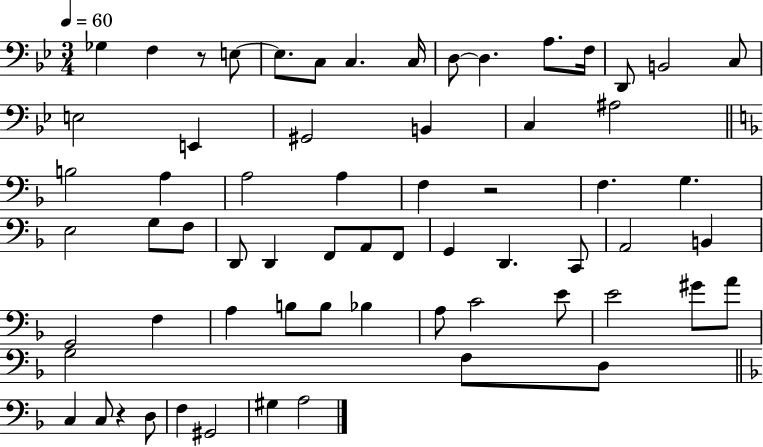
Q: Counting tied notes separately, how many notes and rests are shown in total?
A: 65